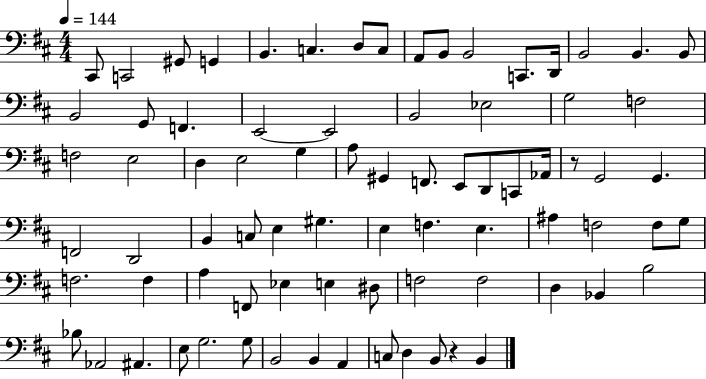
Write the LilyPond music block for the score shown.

{
  \clef bass
  \numericTimeSignature
  \time 4/4
  \key d \major
  \tempo 4 = 144
  cis,8 c,2 gis,8 g,4 | b,4. c4. d8 c8 | a,8 b,8 b,2 c,8. d,16 | b,2 b,4. b,8 | \break b,2 g,8 f,4. | e,2~ e,2 | b,2 ees2 | g2 f2 | \break f2 e2 | d4 e2 g4 | a8 gis,4 f,8. e,8 d,8 c,8 aes,16 | r8 g,2 g,4. | \break f,2 d,2 | b,4 c8 e4 gis4. | e4 f4. e4. | ais4 f2 f8 g8 | \break f2. f4 | a4 f,8 ees4 e4 dis8 | f2 f2 | d4 bes,4 b2 | \break bes8 aes,2 ais,4. | e8 g2. g8 | b,2 b,4 a,4 | c8 d4 b,8 r4 b,4 | \break \bar "|."
}